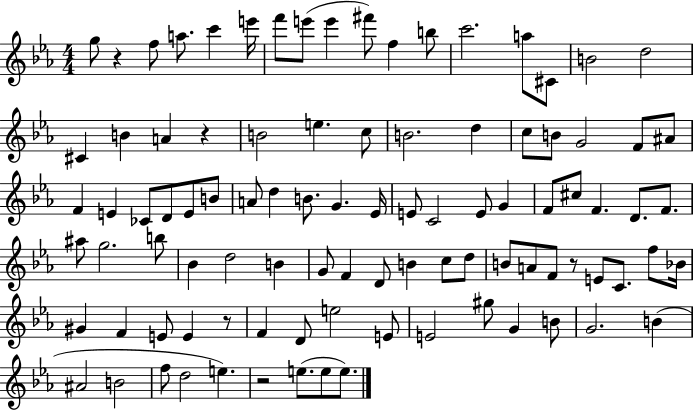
G5/e R/q F5/e A5/e. C6/q E6/s F6/e E6/e E6/q F#6/e F5/q B5/e C6/h. A5/e C#4/e B4/h D5/h C#4/q B4/q A4/q R/q B4/h E5/q. C5/e B4/h. D5/q C5/e B4/e G4/h F4/e A#4/e F4/q E4/q Cb4/e D4/e E4/e B4/e A4/e D5/q B4/e. G4/q. Eb4/s E4/e C4/h E4/e G4/q F4/e C#5/e F4/q. D4/e. F4/e. A#5/e G5/h. B5/e Bb4/q D5/h B4/q G4/e F4/q D4/e B4/q C5/e D5/e B4/e A4/e F4/e R/e E4/e C4/e. F5/e Bb4/s G#4/q F4/q E4/e E4/q R/e F4/q D4/e E5/h E4/e E4/h G#5/e G4/q B4/e G4/h. B4/q A#4/h B4/h F5/e D5/h E5/q. R/h E5/e. E5/e E5/e.